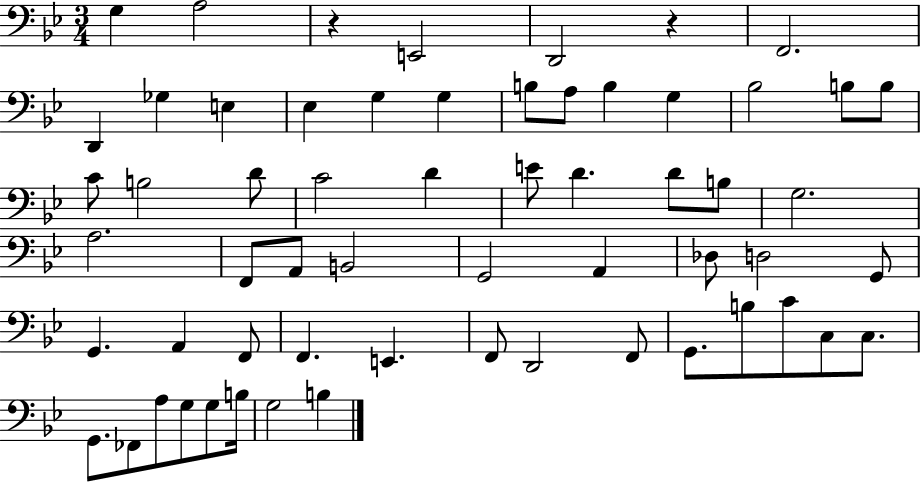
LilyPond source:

{
  \clef bass
  \numericTimeSignature
  \time 3/4
  \key bes \major
  g4 a2 | r4 e,2 | d,2 r4 | f,2. | \break d,4 ges4 e4 | ees4 g4 g4 | b8 a8 b4 g4 | bes2 b8 b8 | \break c'8 b2 d'8 | c'2 d'4 | e'8 d'4. d'8 b8 | g2. | \break a2. | f,8 a,8 b,2 | g,2 a,4 | des8 d2 g,8 | \break g,4. a,4 f,8 | f,4. e,4. | f,8 d,2 f,8 | g,8. b8 c'8 c8 c8. | \break g,8. fes,8 a8 g8 g8 b16 | g2 b4 | \bar "|."
}